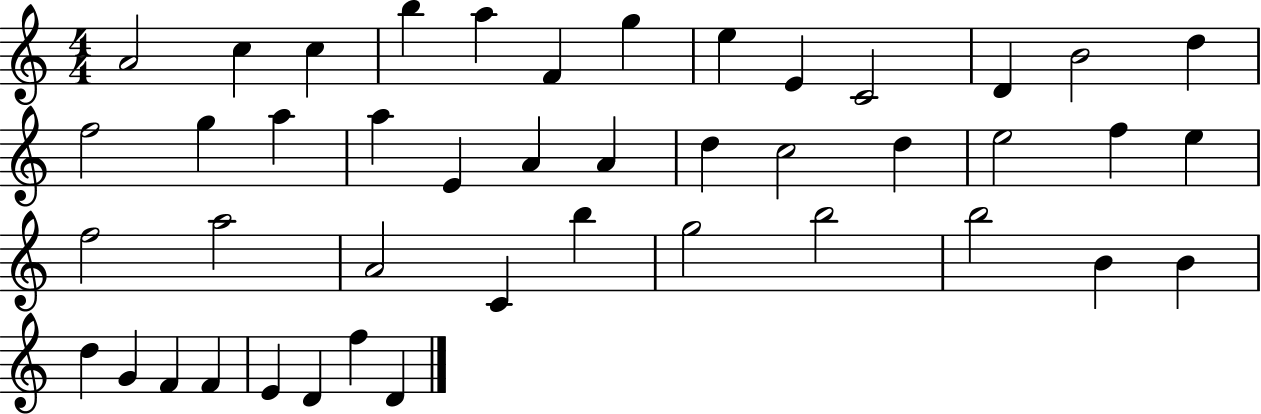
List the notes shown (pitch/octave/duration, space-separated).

A4/h C5/q C5/q B5/q A5/q F4/q G5/q E5/q E4/q C4/h D4/q B4/h D5/q F5/h G5/q A5/q A5/q E4/q A4/q A4/q D5/q C5/h D5/q E5/h F5/q E5/q F5/h A5/h A4/h C4/q B5/q G5/h B5/h B5/h B4/q B4/q D5/q G4/q F4/q F4/q E4/q D4/q F5/q D4/q